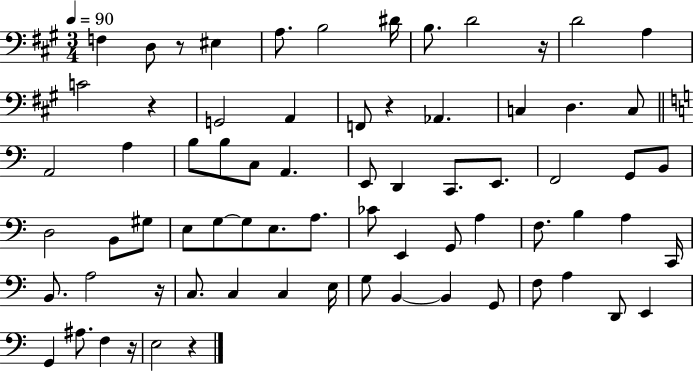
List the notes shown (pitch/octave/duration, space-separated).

F3/q D3/e R/e E#3/q A3/e. B3/h D#4/s B3/e. D4/h R/s D4/h A3/q C4/h R/q G2/h A2/q F2/e R/q Ab2/q. C3/q D3/q. C3/e A2/h A3/q B3/e B3/e C3/e A2/q. E2/e D2/q C2/e. E2/e. F2/h G2/e B2/e D3/h B2/e G#3/e E3/e G3/e G3/e E3/e. A3/e. Cb4/e E2/q G2/e A3/q F3/e. B3/q A3/q C2/s B2/e. A3/h R/s C3/e. C3/q C3/q E3/s G3/e B2/q B2/q G2/e F3/e A3/q D2/e E2/q G2/q A#3/e. F3/q R/s E3/h R/q